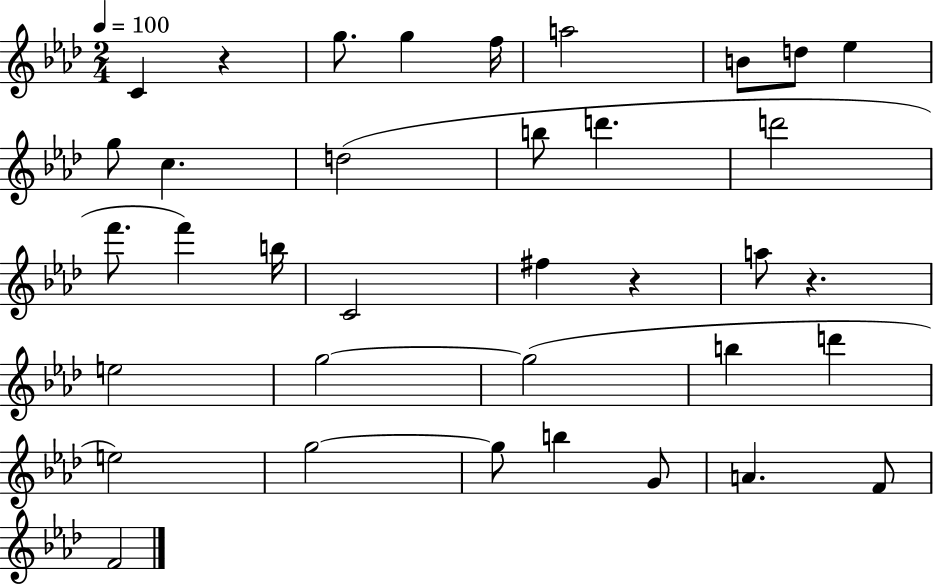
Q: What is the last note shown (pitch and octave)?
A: F4